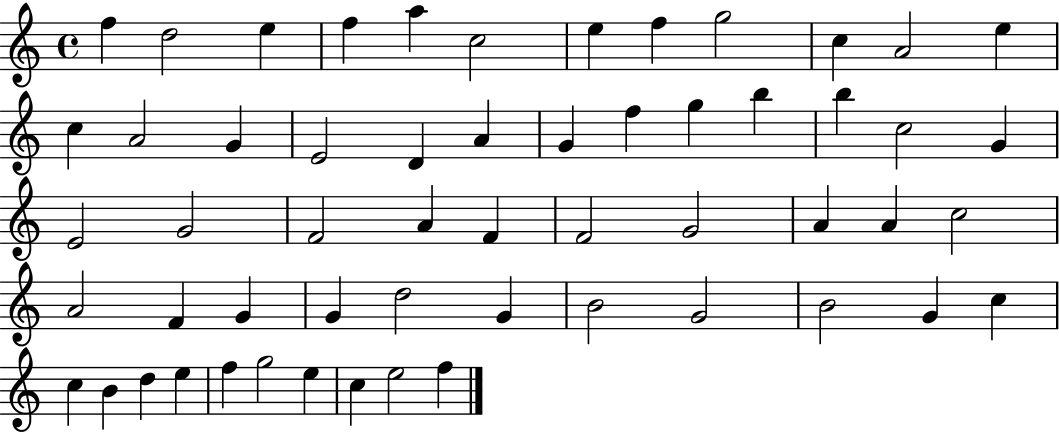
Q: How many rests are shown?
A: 0